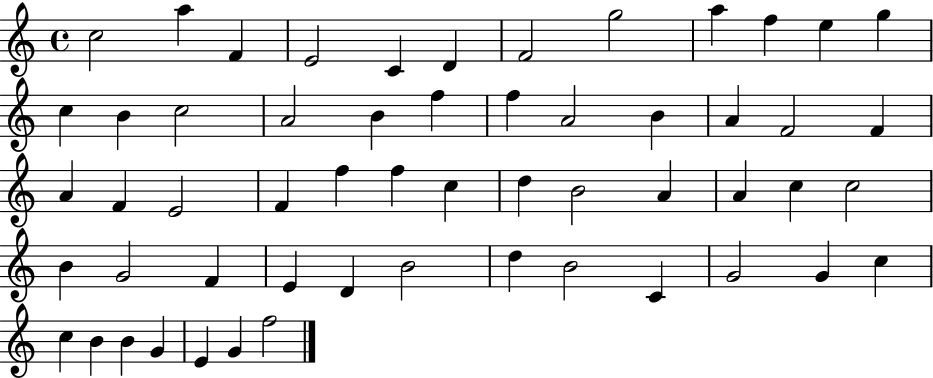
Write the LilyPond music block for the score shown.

{
  \clef treble
  \time 4/4
  \defaultTimeSignature
  \key c \major
  c''2 a''4 f'4 | e'2 c'4 d'4 | f'2 g''2 | a''4 f''4 e''4 g''4 | \break c''4 b'4 c''2 | a'2 b'4 f''4 | f''4 a'2 b'4 | a'4 f'2 f'4 | \break a'4 f'4 e'2 | f'4 f''4 f''4 c''4 | d''4 b'2 a'4 | a'4 c''4 c''2 | \break b'4 g'2 f'4 | e'4 d'4 b'2 | d''4 b'2 c'4 | g'2 g'4 c''4 | \break c''4 b'4 b'4 g'4 | e'4 g'4 f''2 | \bar "|."
}